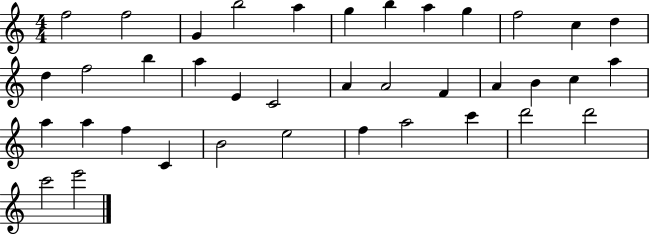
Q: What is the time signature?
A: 4/4